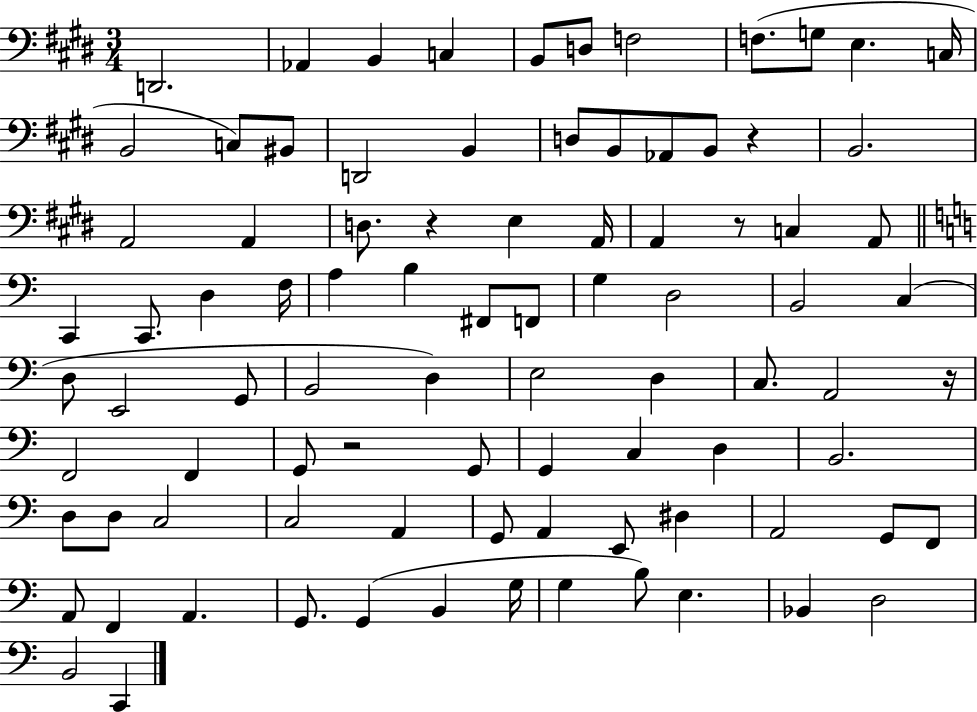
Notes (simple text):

D2/h. Ab2/q B2/q C3/q B2/e D3/e F3/h F3/e. G3/e E3/q. C3/s B2/h C3/e B#2/e D2/h B2/q D3/e B2/e Ab2/e B2/e R/q B2/h. A2/h A2/q D3/e. R/q E3/q A2/s A2/q R/e C3/q A2/e C2/q C2/e. D3/q F3/s A3/q B3/q F#2/e F2/e G3/q D3/h B2/h C3/q D3/e E2/h G2/e B2/h D3/q E3/h D3/q C3/e. A2/h R/s F2/h F2/q G2/e R/h G2/e G2/q C3/q D3/q B2/h. D3/e D3/e C3/h C3/h A2/q G2/e A2/q E2/e D#3/q A2/h G2/e F2/e A2/e F2/q A2/q. G2/e. G2/q B2/q G3/s G3/q B3/e E3/q. Bb2/q D3/h B2/h C2/q